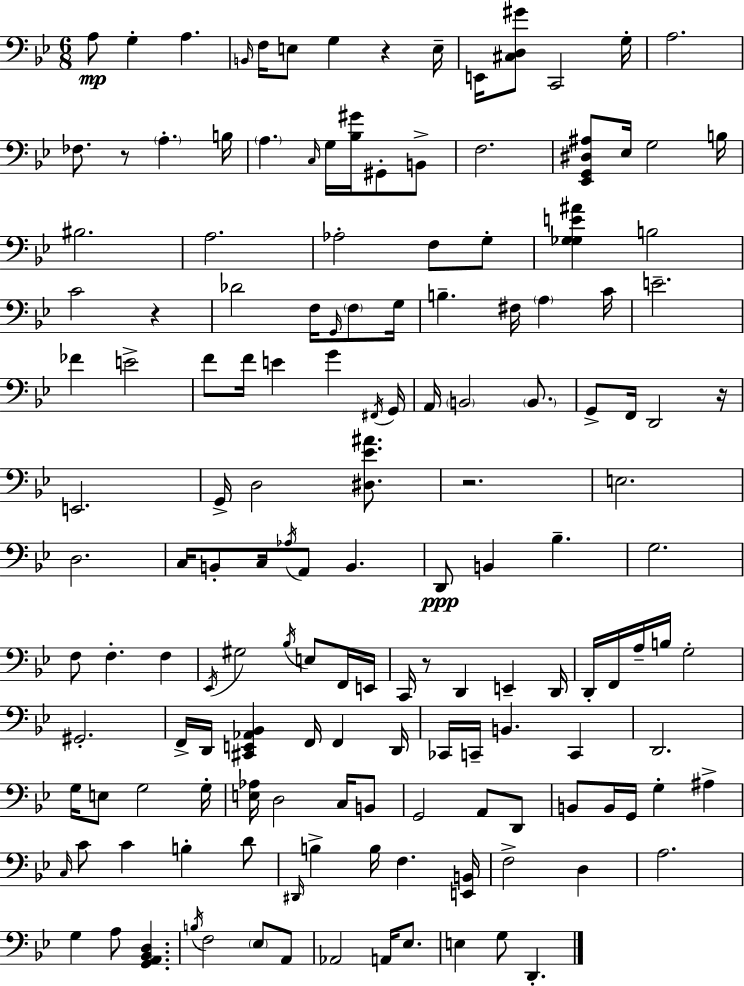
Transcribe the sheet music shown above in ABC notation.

X:1
T:
M:6/8
L:1/8
K:Gm clef=bass
!mp!A, .G,2 A,3 | {=B,,/2} F,/2 =E, G,2 z2 !tenuto!=E,/2 | =E,,/2 [^C,D,^G] =C,,4 .=G,/2 | A,6 |
_F,3/2 z .A,3 =B,/2 | A,3 {C,/2} G,/2 [B,^G]/2 .^G,, !accent!=B,, | F,6 | [E,,G,,^D,^A,] E,/2 G,4 =B,/2 |
^B,6 | A,6 | ._A,4 F, .G, | [_G,_G,=E^A]2 =B,4 |
C4 z2 | _D4 F,/2 {G,,/2} F, G,/2 | !tenuto!=B,3 ^F,/2 A,2 C/2 | !tenuto!=E6 |
_F2 !accent!=E4 | F F/2 =E2 G2 {/^F,,/2} G,,/2 | A,,/2 =B,,4 =B,,3/2 | !accent!G,, F,,/2 D,,4 z/2 |
=E,,6 | !accent!G,,/2 D,4 [^D,E^A]3/2 | z6 | =E,6 |
D,6 | C,/2 .=B,, C,/2 {/_A,/2} =A,, =B,,3 | !ppp!D,, =B,,2 !tenuto!_B,3 | G,6 |
F, .F,3 F,2 | {/E,,/2} ^G,4 {/B,/2} =E, F,,/2 =E,,/2 | C,,/2 z D,,2 !tenuto!=E,,2 D,,/2 | .D,,/2 F,,/2 !tenuto!A,/2 =B,/2 .G,4 |
.^G,,6 | !accent!F,,/2 D,,/2 [^C,,=E,,_A,,B,,]2 F,,/2 F,,2 D,,/2 | _C,,/2 !tenuto!=C,,/2 =B,,3 =C,,2 | D,,6 |
G,/2 =E, G,4 .G,/2 | [=E,_A,]/2 D,4 C,/2 =B,, | G,,4 A,, D,, | =B,, =B,,/2 G,,/2 .G,2 !accent!^A,2 |
{C,/2} C C2 .=B,2 D | {^D,,/2} !accent!=B,2 =B,/2 F,3 [=E,,=B,,]/2 | !accent!F,4 D,2 | A,6 |
G,2 A, [G,,A,,B,,D,]3 | {/=B,/2} F,4 E, A,, | _A,,4 =A,,/2 E,3/2 | =E,2 G, .D,,3 |]